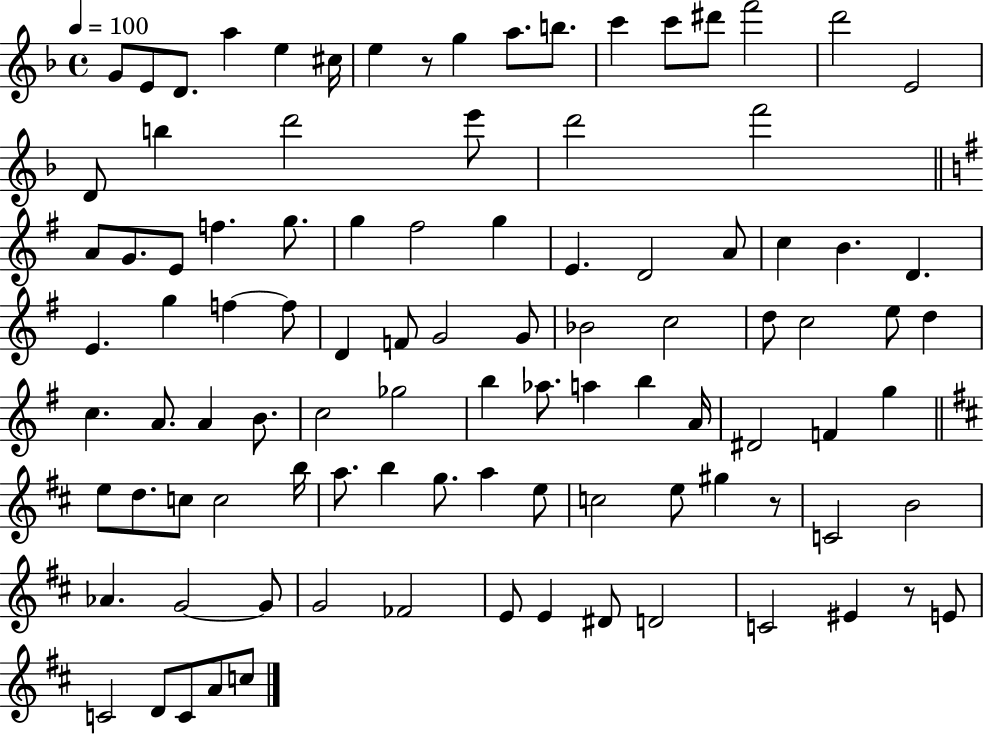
{
  \clef treble
  \time 4/4
  \defaultTimeSignature
  \key f \major
  \tempo 4 = 100
  g'8 e'8 d'8. a''4 e''4 cis''16 | e''4 r8 g''4 a''8. b''8. | c'''4 c'''8 dis'''8 f'''2 | d'''2 e'2 | \break d'8 b''4 d'''2 e'''8 | d'''2 f'''2 | \bar "||" \break \key g \major a'8 g'8. e'8 f''4. g''8. | g''4 fis''2 g''4 | e'4. d'2 a'8 | c''4 b'4. d'4. | \break e'4. g''4 f''4~ f''8 | d'4 f'8 g'2 g'8 | bes'2 c''2 | d''8 c''2 e''8 d''4 | \break c''4. a'8. a'4 b'8. | c''2 ges''2 | b''4 aes''8. a''4 b''4 a'16 | dis'2 f'4 g''4 | \break \bar "||" \break \key d \major e''8 d''8. c''8 c''2 b''16 | a''8. b''4 g''8. a''4 e''8 | c''2 e''8 gis''4 r8 | c'2 b'2 | \break aes'4. g'2~ g'8 | g'2 fes'2 | e'8 e'4 dis'8 d'2 | c'2 eis'4 r8 e'8 | \break c'2 d'8 c'8 a'8 c''8 | \bar "|."
}